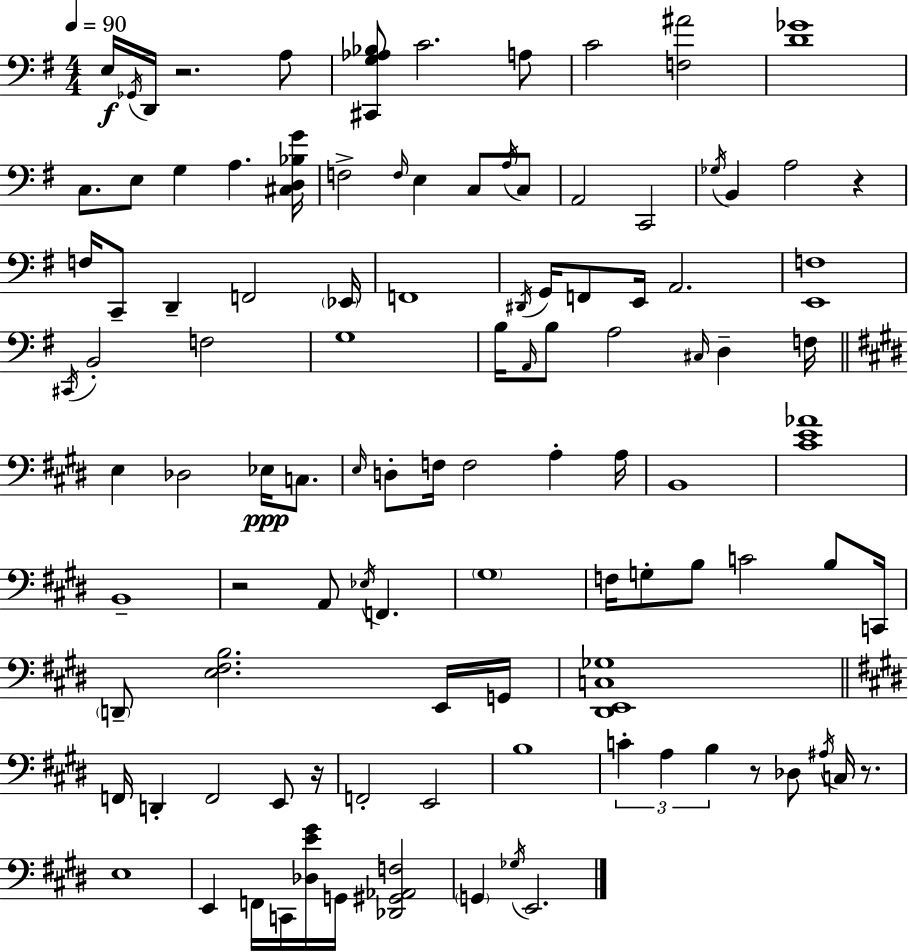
X:1
T:
M:4/4
L:1/8
Q:1/4=90
K:Em clef=bass
!f!E,/2 {/_G,,/2} D,,/2 z6 A, | [^C,,G,_A,_B,] =C6 =A, | C4 [=F,^A]4 | [D_G]8 |
C,3/2 E, G,2 A,3 [^C,D,_B,G]/2 | !accent!=F,4 {=F,/2} E,2 C, {/A,/2} C, | A,,4 C,,4 | {/_G,/2} B,,2 A,4 z2 |
=F,/2 !tenuto!C,, !tenuto!D,,2 =F,,4 _E,,/2 | =F,,8 | {/^D,,/2} G,,/2 =F,, E,,/2 A,,6 | [E,,=F,]8 |
{/^C,,/2} .B,,4 =F,4 | G,8 | B,/2 {A,,/2} B, A,4 {^C,/2} !tenuto!D,2 =F,/2 ||
K:E clef=bass
E,2 _D,4 !ppp!_E,/2 =C,3/2 | {E,/2} .=D, =F,/2 =F,4 .A,2 A,/2 | B,,8 | [CE_A]8 |
!tenuto!B,,8 | z4 A,, {/_E,/2} =F,,3 | G,8 | =F,/2 .=G, B, =C4 B, =C,,/2 |
!tenuto!=D,, [E,F,B,]6 E,,/2 =G,,/2 | [D,,E,,=C,_G,]8 ||
K:E clef=bass
=F,,/2 .=D,,2 =F,,4 E,, z/2 | .=F,,4 E,,4 | B,8 | (3.=C2 A,2 B,2 z _D, {/^A,/2} =C,/2 z3/2 |
E,8 | E,,2 =F,,/2 =C,,/2 [_D,EG]/2 =G,,/2 [_D,,^G,,_A,,=F,]4 | =G,,2 {/_G,/2} E,,6 |]